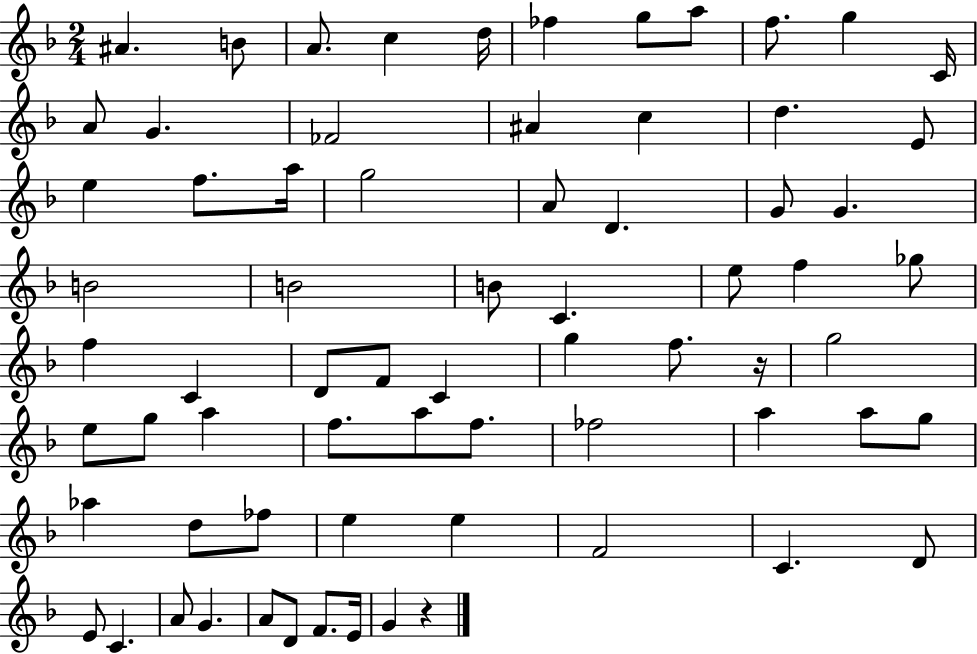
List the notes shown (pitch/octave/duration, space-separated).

A#4/q. B4/e A4/e. C5/q D5/s Fb5/q G5/e A5/e F5/e. G5/q C4/s A4/e G4/q. Fb4/h A#4/q C5/q D5/q. E4/e E5/q F5/e. A5/s G5/h A4/e D4/q. G4/e G4/q. B4/h B4/h B4/e C4/q. E5/e F5/q Gb5/e F5/q C4/q D4/e F4/e C4/q G5/q F5/e. R/s G5/h E5/e G5/e A5/q F5/e. A5/e F5/e. Fb5/h A5/q A5/e G5/e Ab5/q D5/e Fb5/e E5/q E5/q F4/h C4/q. D4/e E4/e C4/q. A4/e G4/q. A4/e D4/e F4/e. E4/s G4/q R/q